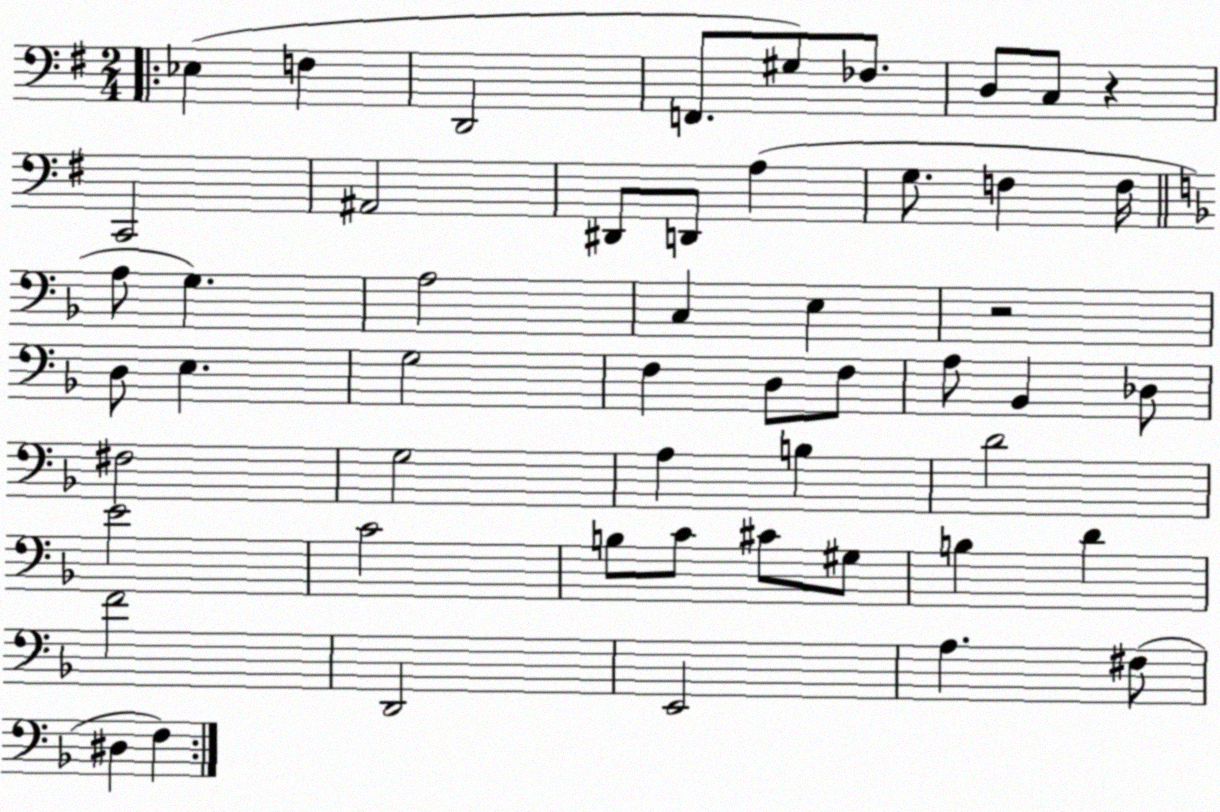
X:1
T:
M:2/4
L:1/8
K:G clef=bass
|: (_E,2 =F,2 | D,,4 | =F,,3/2 ^G,) _F,3/2 | D, C, z2 |
C,,4 | ^A,,4 | ^D,, =D,, (A,2 | G,3/2 =F,2 =F,/2 ||
K:Dm clef=bass
A, G,3) | A,4 | C,2 E,2 | z4 |
D, E,3 | G,4 | F,2 D, F, | A, B,,2 _D, |
^F,4 | G,4 | A,2 =B,2 | D4 |
E4 | C4 | =B, C ^C ^G, | =B,2 D2 |
F4 | D,,4 | E,,4 | A,3 (^F, |
^D,2 F,2) :|